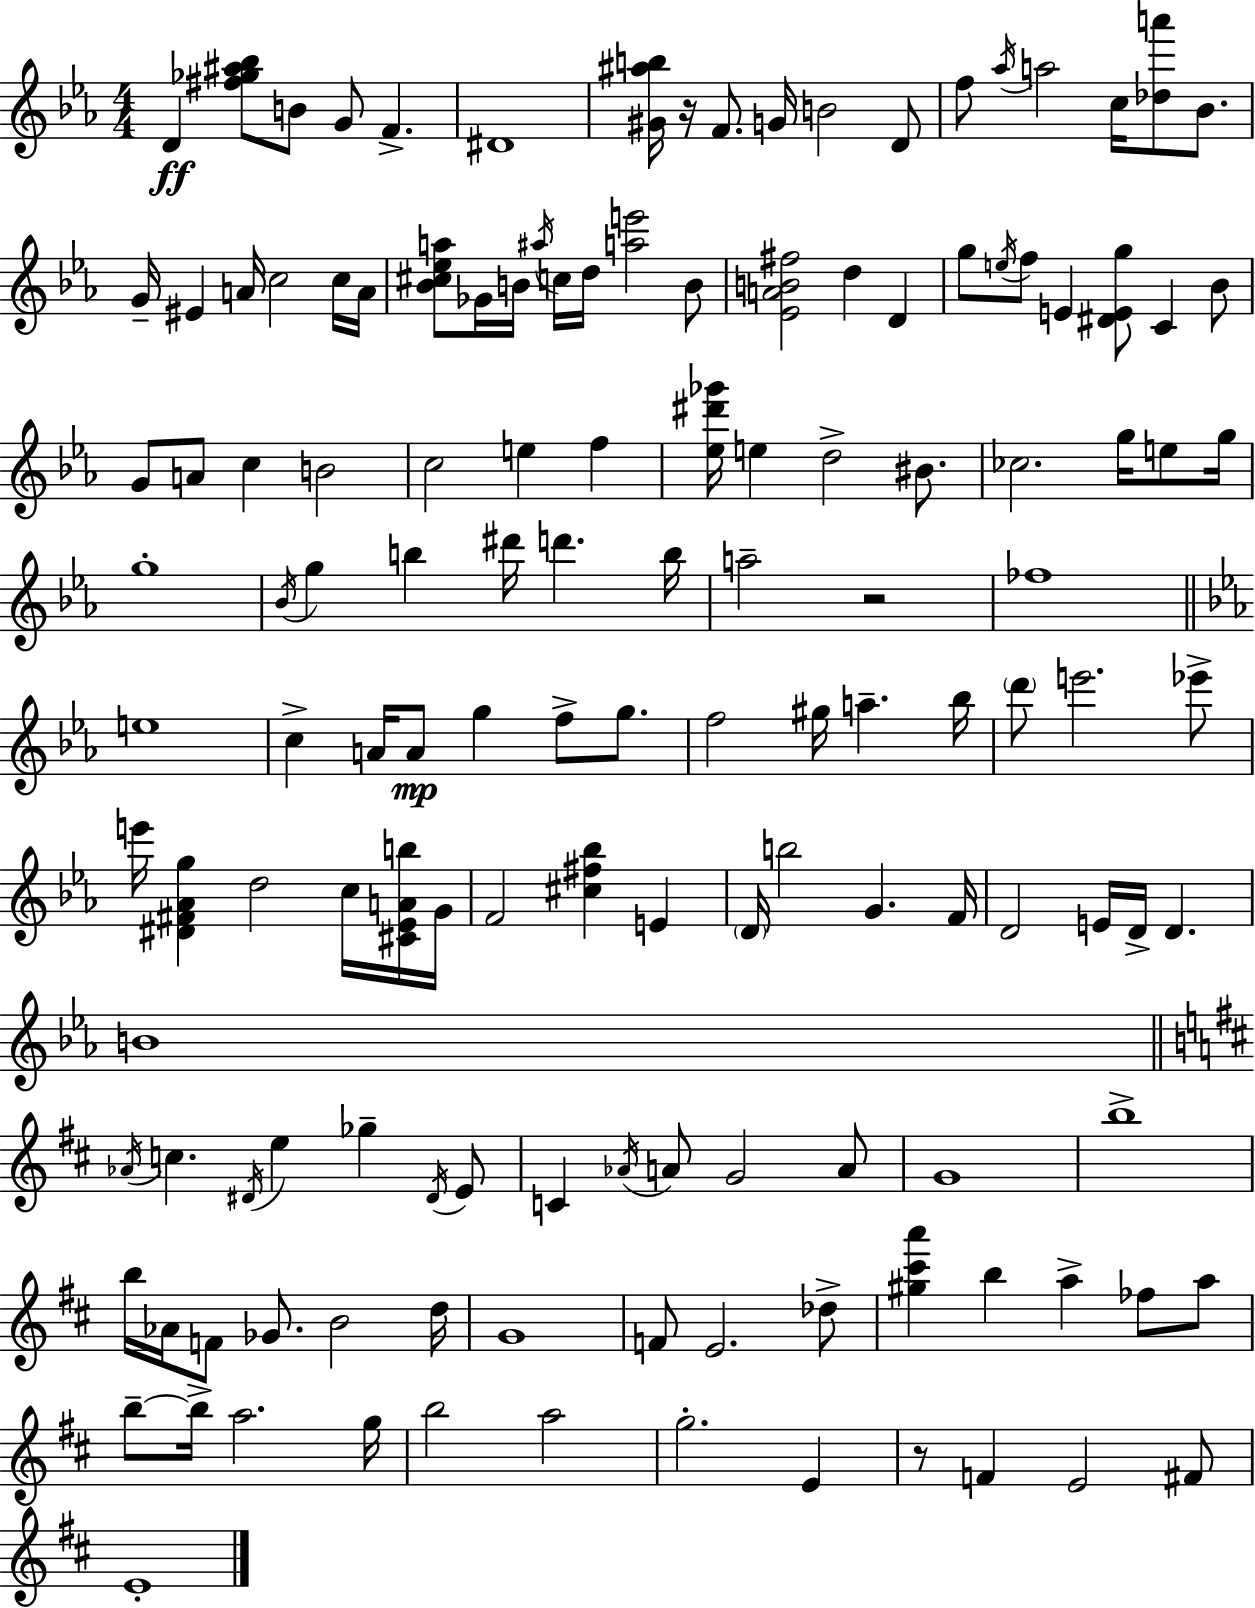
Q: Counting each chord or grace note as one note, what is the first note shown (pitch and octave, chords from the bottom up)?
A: D4